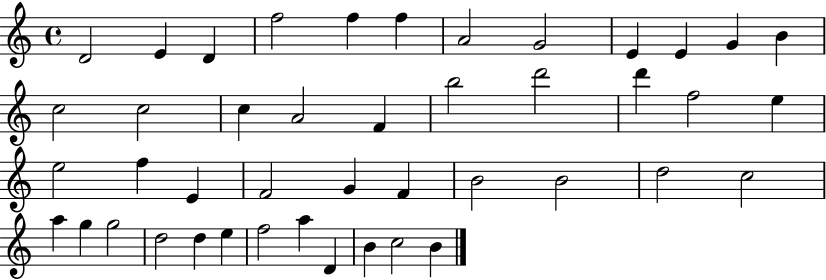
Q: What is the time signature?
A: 4/4